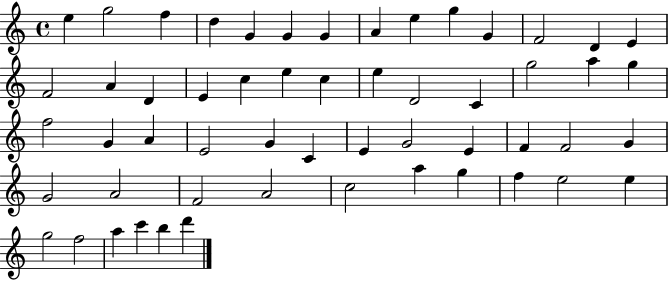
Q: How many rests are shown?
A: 0